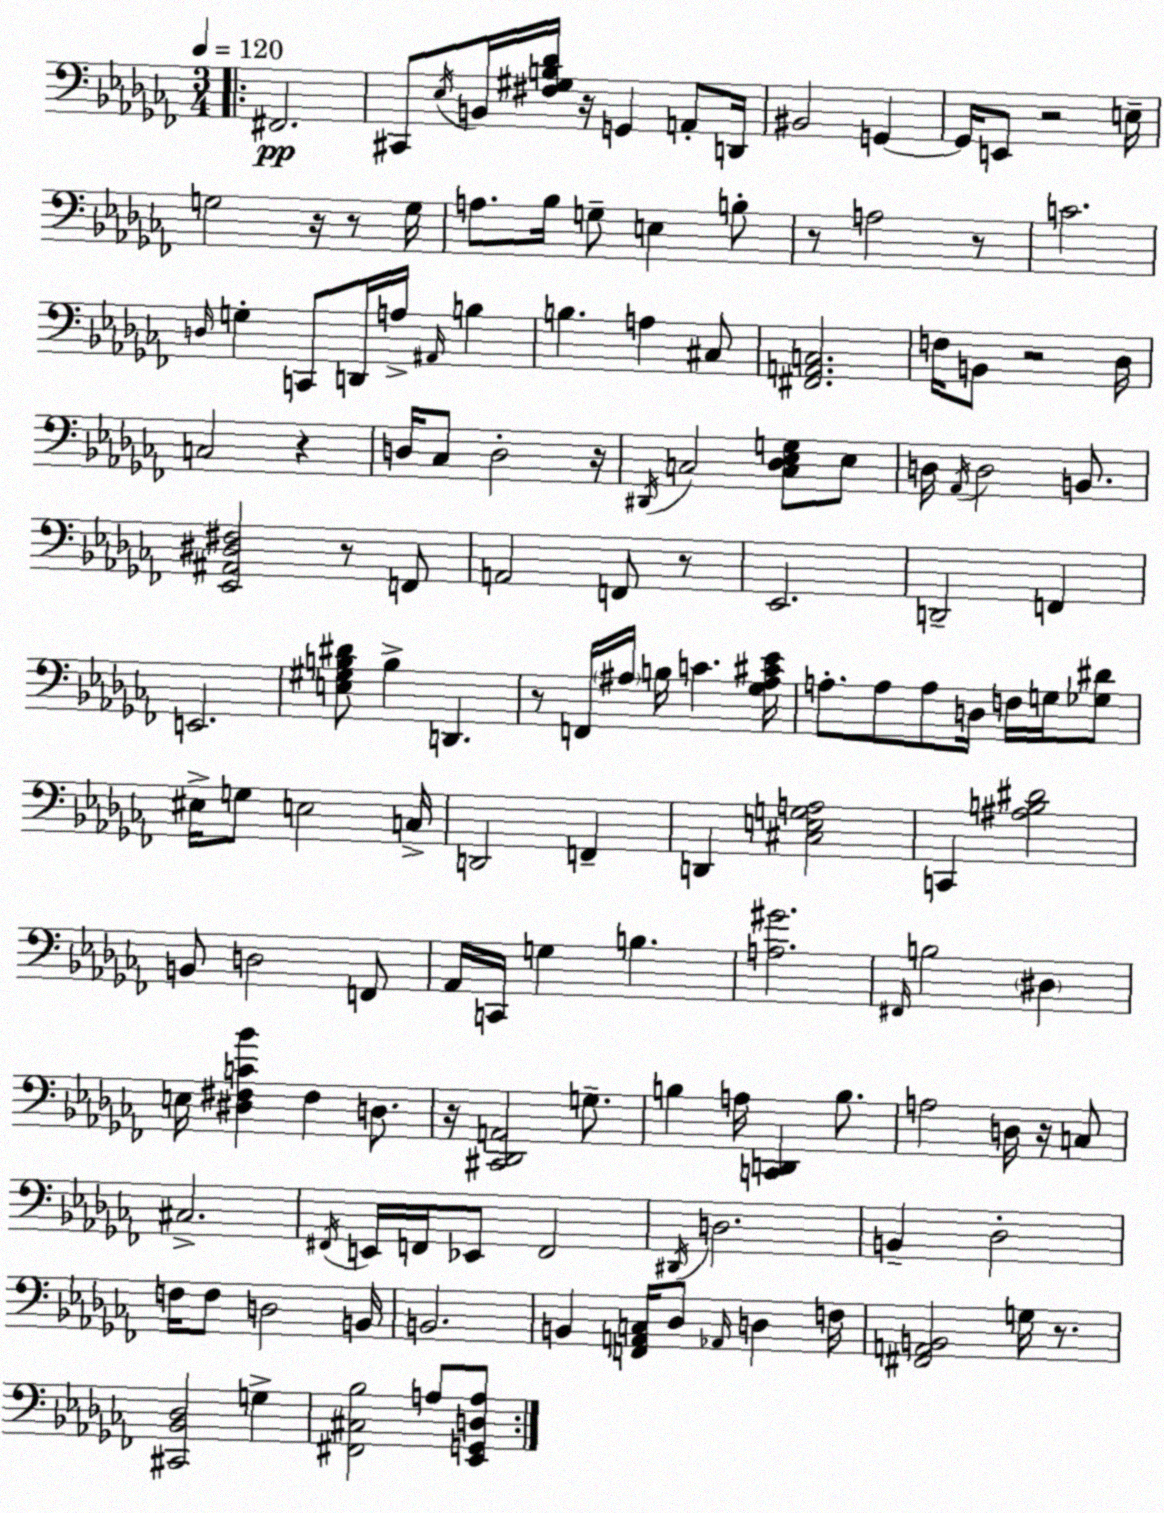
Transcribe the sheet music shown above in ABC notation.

X:1
T:
M:3/4
L:1/8
Q:1/4=120
K:Abm clef=bass
|: !pp!^F,,6 | ^C,, {/E,/2} =B,,/2 [^F,^G,=B,D]/2 z/2 =G,,2 .=A,, =D,,/2 | ^B,,4 =G,,2- | =G,,/2 =E,, z4 !tenuto!=E,/2 |
=G,4 z/2 z =G,/2 | =A,3/2 B,/2 !tenuto!=G, =E,2 .=B, | z =A,4 z | =C6 |
{=D,/2} .=G,2 =C,, =D,,/2 !accent!=A,/2 {^A,,/2} =B,2 | =B,3 =A,2 ^C, | [^F,,=A,,=C,]6 | =F,/2 =B,, z4 D,/2 |
=C,4 z2 | =D,/2 C, .=D,4 z/2 | {/^D,,/2} =C,4 [=C,_D,E,=G,] E, | =D,/2 {/A,,/2} =D,4 =B,,3/2 |
[E,,^A,,^D,^F,]4 z =F,, | =A,,4 =F,, z | E,,6 | !tenuto!=D,,4 =F,,2 |
=E,,6 | [=E,^G,=B,^D] !accent!=B,2 =D,,3 | z =F,,/2 ^A,/2 =B,/2 =C3 [G,^A,^CE]/2 | .=A,3/2 =A, =A, =D,/2 =F,/2 =G,/2 [_G,^D] |
!accent!^E,/2 =G, =E,4 !accent!=C,/2 | =D,,4 !tenuto!=F,,2 | =D,,2 [^C,=E,=G,=A,]4 | =C,,2 [^A,=B,^D]4 |
=B,, =D,4 =F,, | A,,/2 =C,,/2 =G,2 =B,3 | [=A,^G]6 | {^F,,/2} =B,4 ^D,2 |
=E,/2 [^D,^F,=CB]2 ^F,2 =D,3/2 | z/2 [^C,,D,,=A,,]4 !tenuto!=G,3/2 | =B,2 =A,/2 [=C,,=D,,]2 =B,3/2 | =A,4 =D,/2 z/2 =C, |
!accent!^C,6 | {/^F,,/2} =E,,/2 =F,,/2 _E,, =F,,4 | {/^D,,/2} =D,6 | !tenuto!=B,,2 .D,4 |
=F,/2 =F, =D,4 =B,,/2 | =B,,6 | =B,,2 [=F,,=A,,=C,]/2 D, {_A,,/2} =D,2 =F,/2 | [^F,,=A,,=B,,]4 =G,/2 z3/2 |
[^C,,B,,D,]4 !accent!=G,2 | [^F,,^C,B,]4 =A, [E,,=G,,=D,=A,] :|